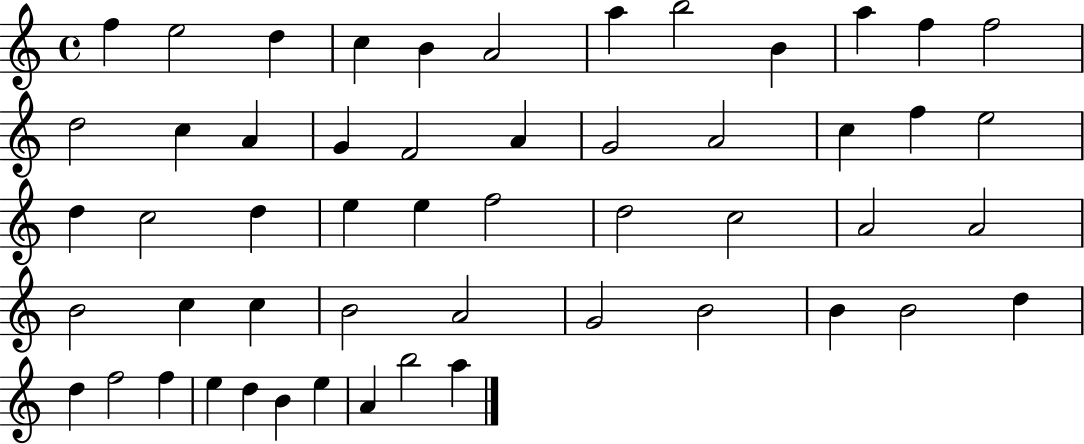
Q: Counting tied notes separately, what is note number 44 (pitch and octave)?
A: D5